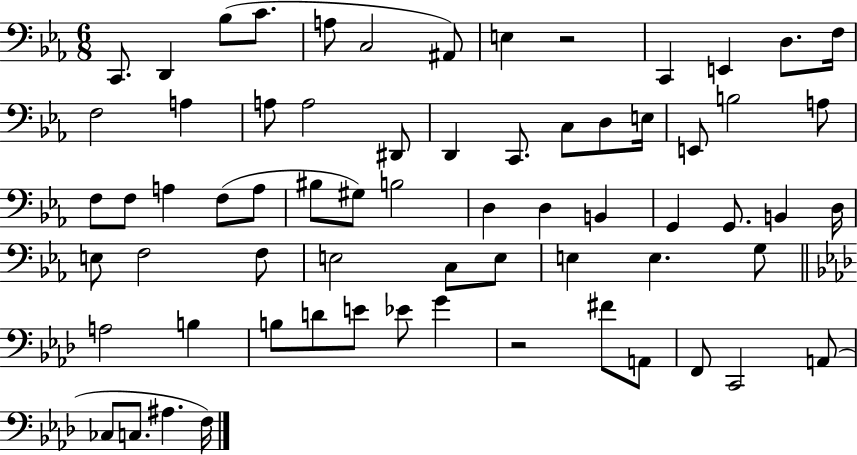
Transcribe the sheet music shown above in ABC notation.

X:1
T:
M:6/8
L:1/8
K:Eb clef=bass
C,,3/2 D,,2 (B, C3/2 | =A, C,4 ^A,,) | =E,2 z4 | C,,2 =E,,2 D,3/2 F,/2 |
F,4 =A,2 | =A, =A,4 ^D,, | D,,2 C,,3/2 C, D, =E,/2 | =E,, =B,4 =A, |
F, F, =A,2 (F, =A, | ^B, ^G,) =B,4 | D,2 D,2 =B,,2 | G,,2 G,,3/2 =B,,2 D,/2 |
=E, F,4 F, | =E,4 C, =E, | =E,2 =E,3 G, ||
K:Ab clef=bass
=A,4 =B,2 | =B, =D =E _E G2 | z4 ^F =A,, | F,, C,,4 (=A,, |
_C, =C,3/2 ^A,3 F,/2) |]